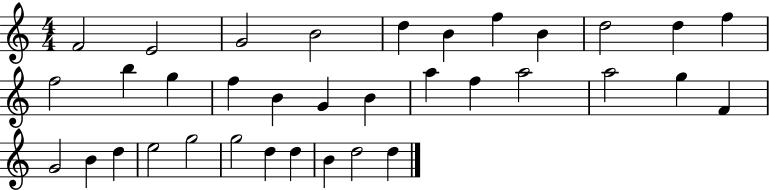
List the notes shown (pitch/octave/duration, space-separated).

F4/h E4/h G4/h B4/h D5/q B4/q F5/q B4/q D5/h D5/q F5/q F5/h B5/q G5/q F5/q B4/q G4/q B4/q A5/q F5/q A5/h A5/h G5/q F4/q G4/h B4/q D5/q E5/h G5/h G5/h D5/q D5/q B4/q D5/h D5/q